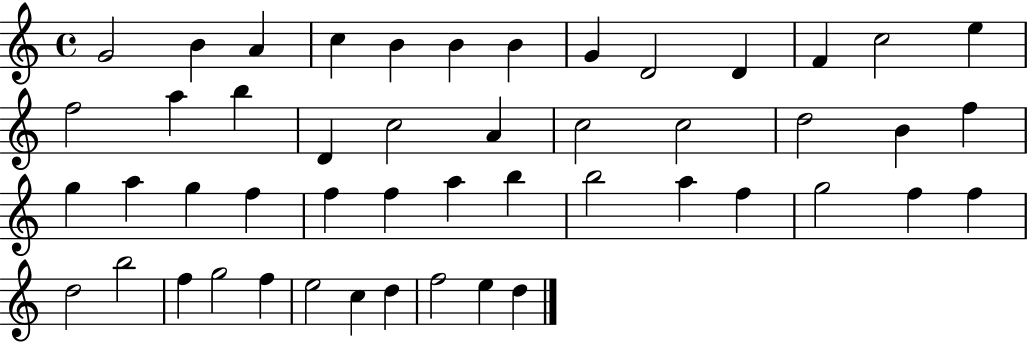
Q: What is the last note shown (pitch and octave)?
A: D5